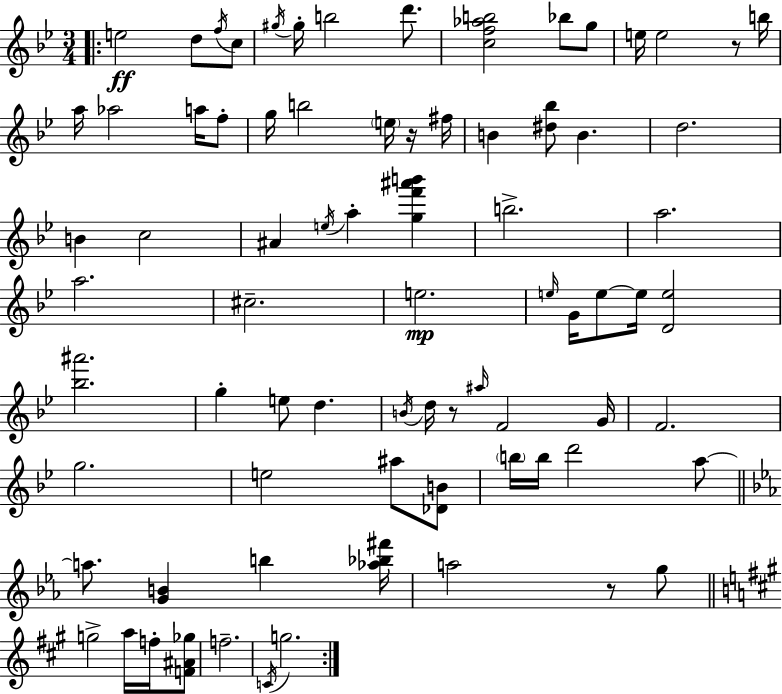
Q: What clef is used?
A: treble